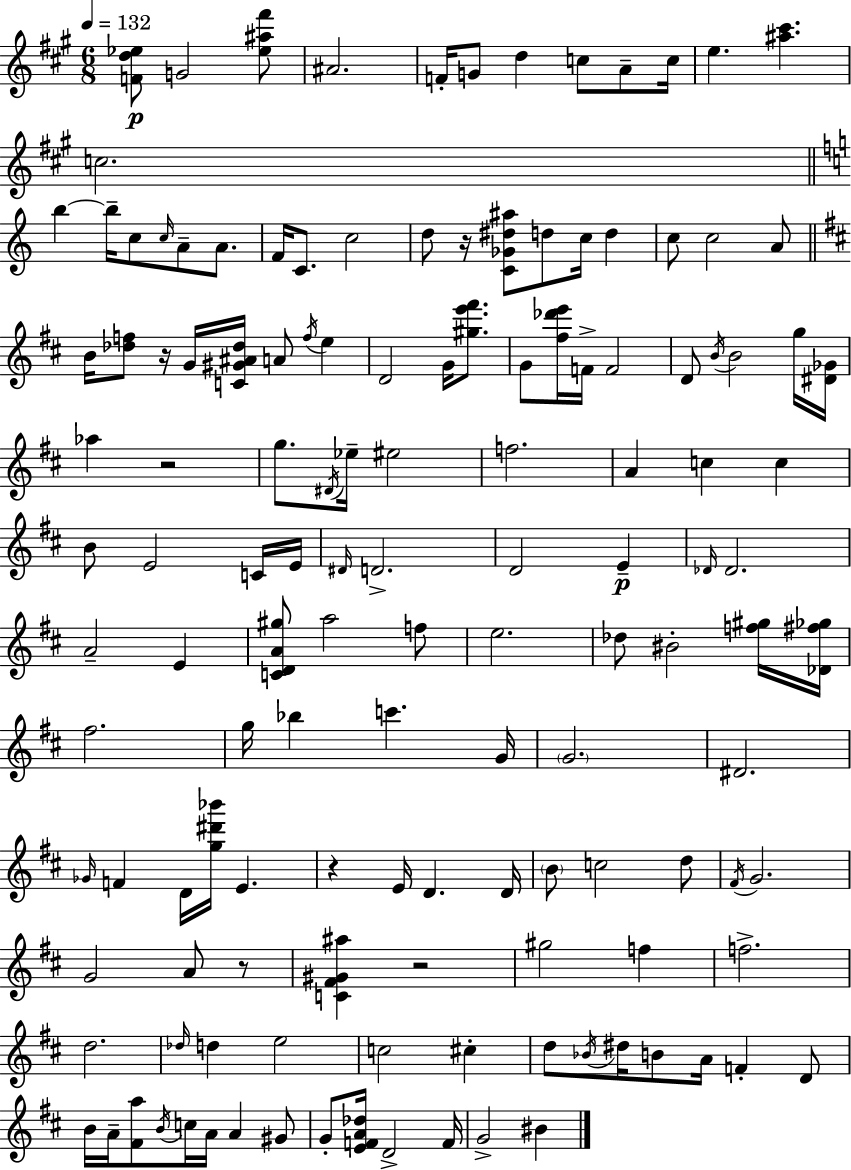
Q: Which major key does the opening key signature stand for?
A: A major